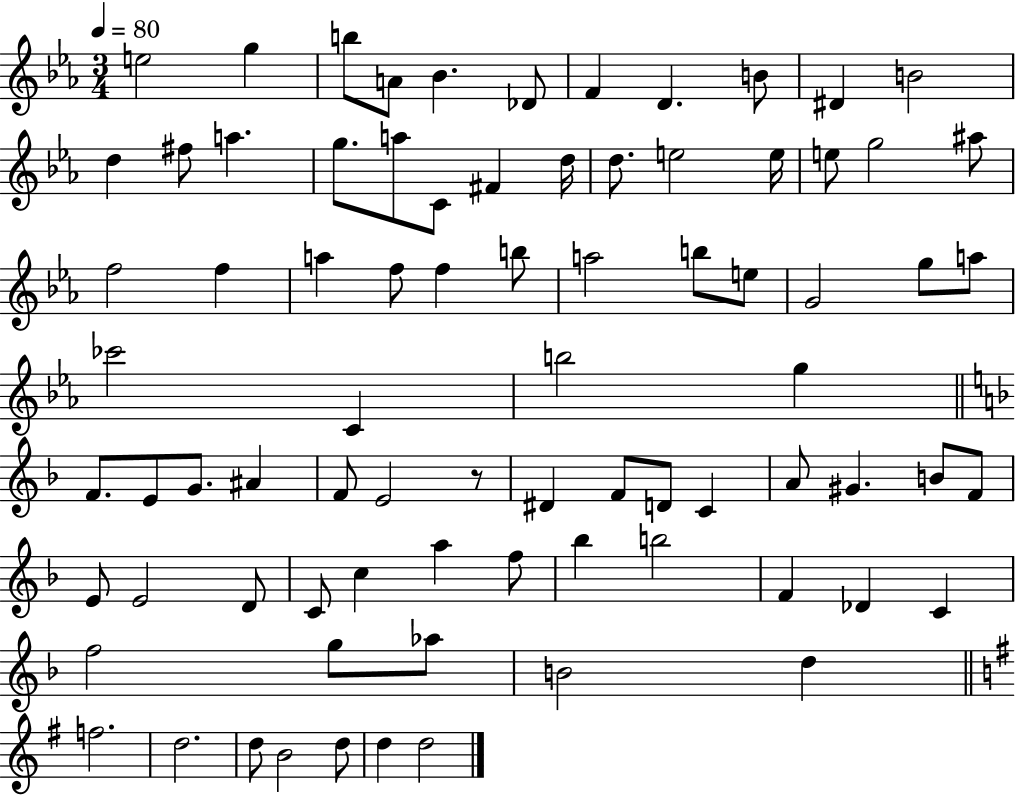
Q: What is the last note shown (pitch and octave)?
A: D5